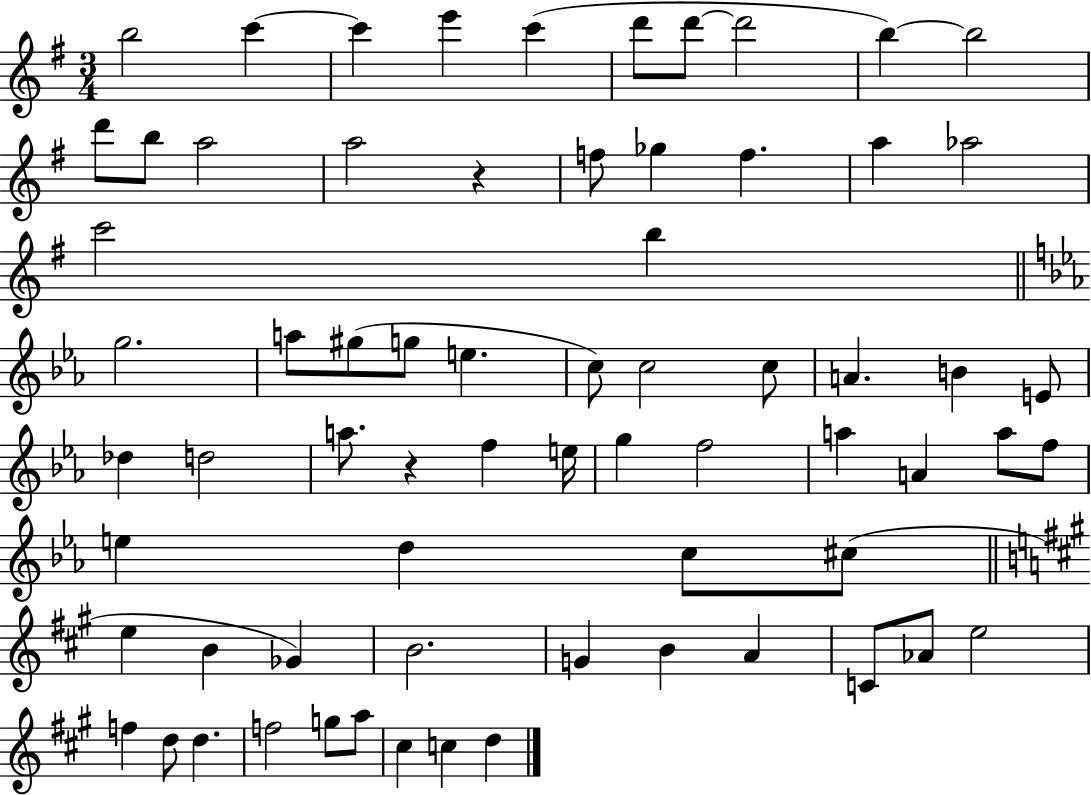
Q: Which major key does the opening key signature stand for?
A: G major